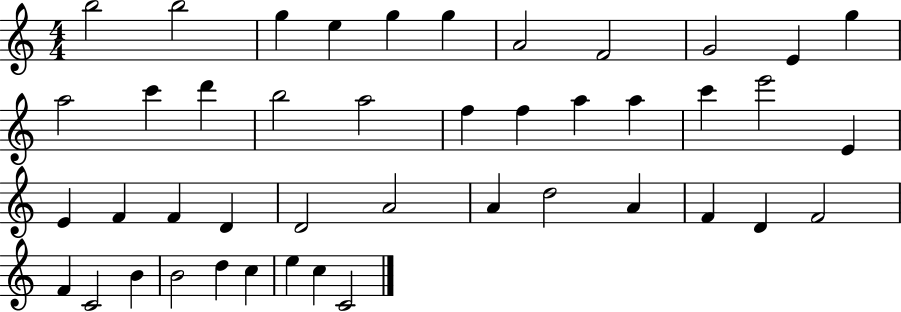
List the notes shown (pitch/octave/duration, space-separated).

B5/h B5/h G5/q E5/q G5/q G5/q A4/h F4/h G4/h E4/q G5/q A5/h C6/q D6/q B5/h A5/h F5/q F5/q A5/q A5/q C6/q E6/h E4/q E4/q F4/q F4/q D4/q D4/h A4/h A4/q D5/h A4/q F4/q D4/q F4/h F4/q C4/h B4/q B4/h D5/q C5/q E5/q C5/q C4/h